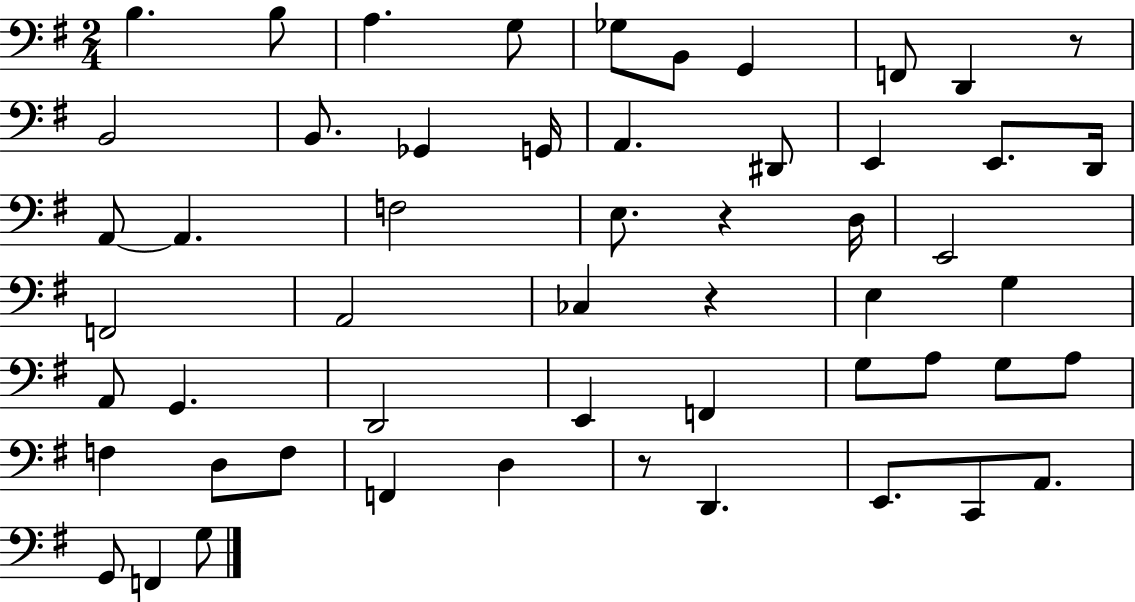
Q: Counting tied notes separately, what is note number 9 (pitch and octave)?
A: D2